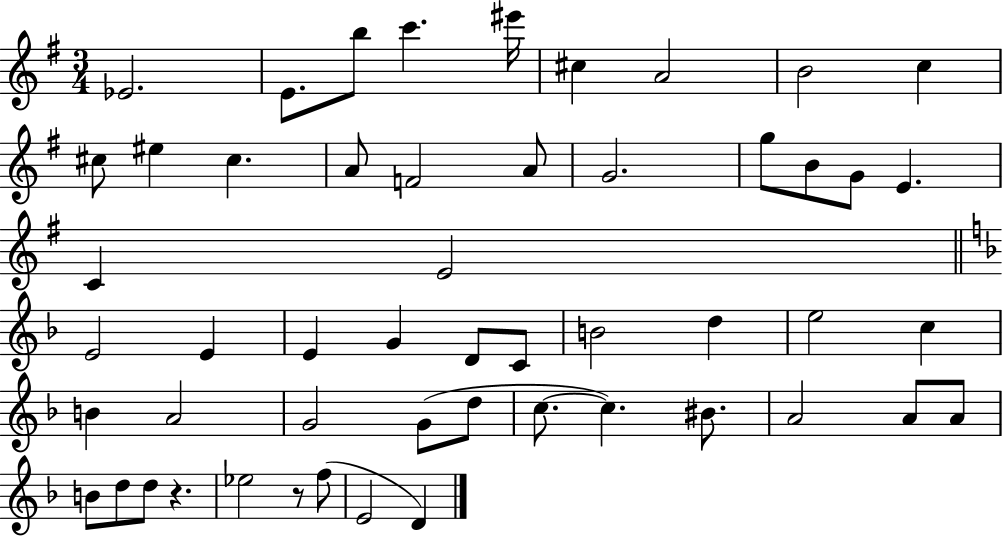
{
  \clef treble
  \numericTimeSignature
  \time 3/4
  \key g \major
  ees'2. | e'8. b''8 c'''4. eis'''16 | cis''4 a'2 | b'2 c''4 | \break cis''8 eis''4 cis''4. | a'8 f'2 a'8 | g'2. | g''8 b'8 g'8 e'4. | \break c'4 e'2 | \bar "||" \break \key f \major e'2 e'4 | e'4 g'4 d'8 c'8 | b'2 d''4 | e''2 c''4 | \break b'4 a'2 | g'2 g'8( d''8 | c''8.~ c''4.) bis'8. | a'2 a'8 a'8 | \break b'8 d''8 d''8 r4. | ees''2 r8 f''8( | e'2 d'4) | \bar "|."
}